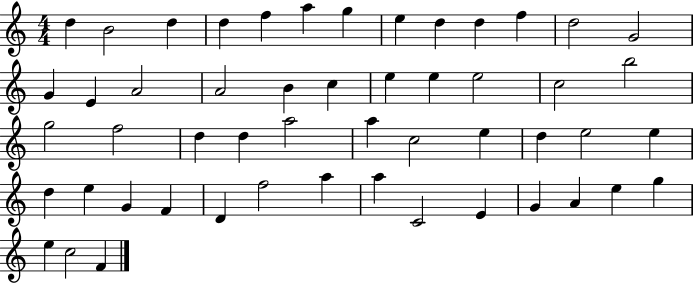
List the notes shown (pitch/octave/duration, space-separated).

D5/q B4/h D5/q D5/q F5/q A5/q G5/q E5/q D5/q D5/q F5/q D5/h G4/h G4/q E4/q A4/h A4/h B4/q C5/q E5/q E5/q E5/h C5/h B5/h G5/h F5/h D5/q D5/q A5/h A5/q C5/h E5/q D5/q E5/h E5/q D5/q E5/q G4/q F4/q D4/q F5/h A5/q A5/q C4/h E4/q G4/q A4/q E5/q G5/q E5/q C5/h F4/q